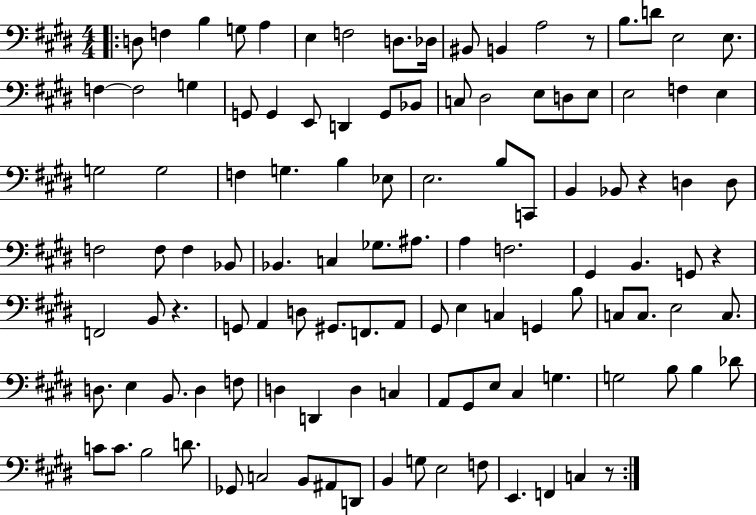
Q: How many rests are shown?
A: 5